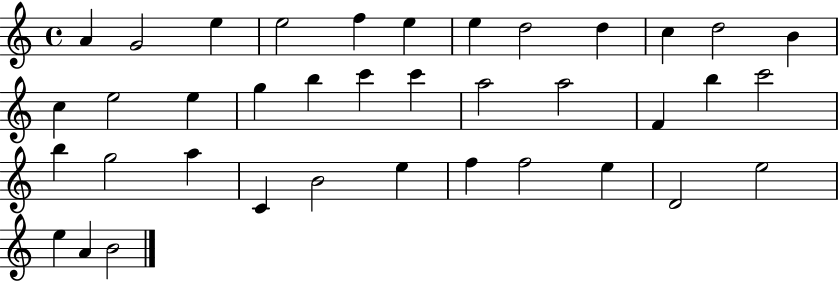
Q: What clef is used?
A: treble